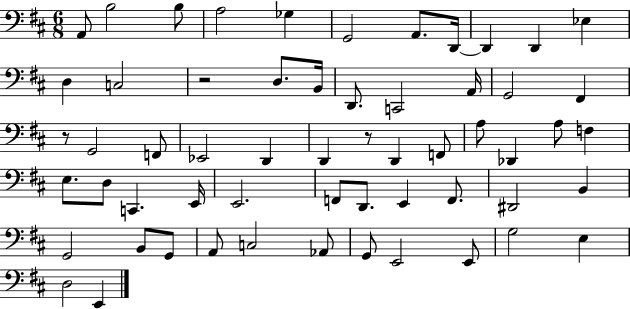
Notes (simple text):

A2/e B3/h B3/e A3/h Gb3/q G2/h A2/e. D2/s D2/q D2/q Eb3/q D3/q C3/h R/h D3/e. B2/s D2/e. C2/h A2/s G2/h F#2/q R/e G2/h F2/e Eb2/h D2/q D2/q R/e D2/q F2/e A3/e Db2/q A3/e F3/q E3/e. D3/e C2/q. E2/s E2/h. F2/e D2/e. E2/q F2/e. D#2/h B2/q G2/h B2/e G2/e A2/e C3/h Ab2/e G2/e E2/h E2/e G3/h E3/q D3/h E2/q